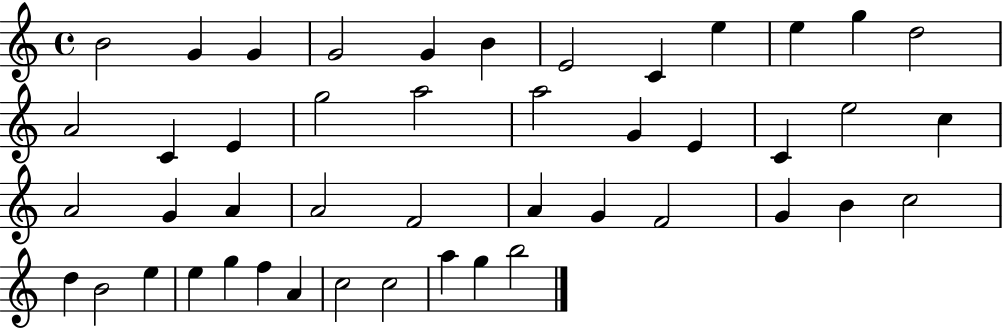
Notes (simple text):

B4/h G4/q G4/q G4/h G4/q B4/q E4/h C4/q E5/q E5/q G5/q D5/h A4/h C4/q E4/q G5/h A5/h A5/h G4/q E4/q C4/q E5/h C5/q A4/h G4/q A4/q A4/h F4/h A4/q G4/q F4/h G4/q B4/q C5/h D5/q B4/h E5/q E5/q G5/q F5/q A4/q C5/h C5/h A5/q G5/q B5/h